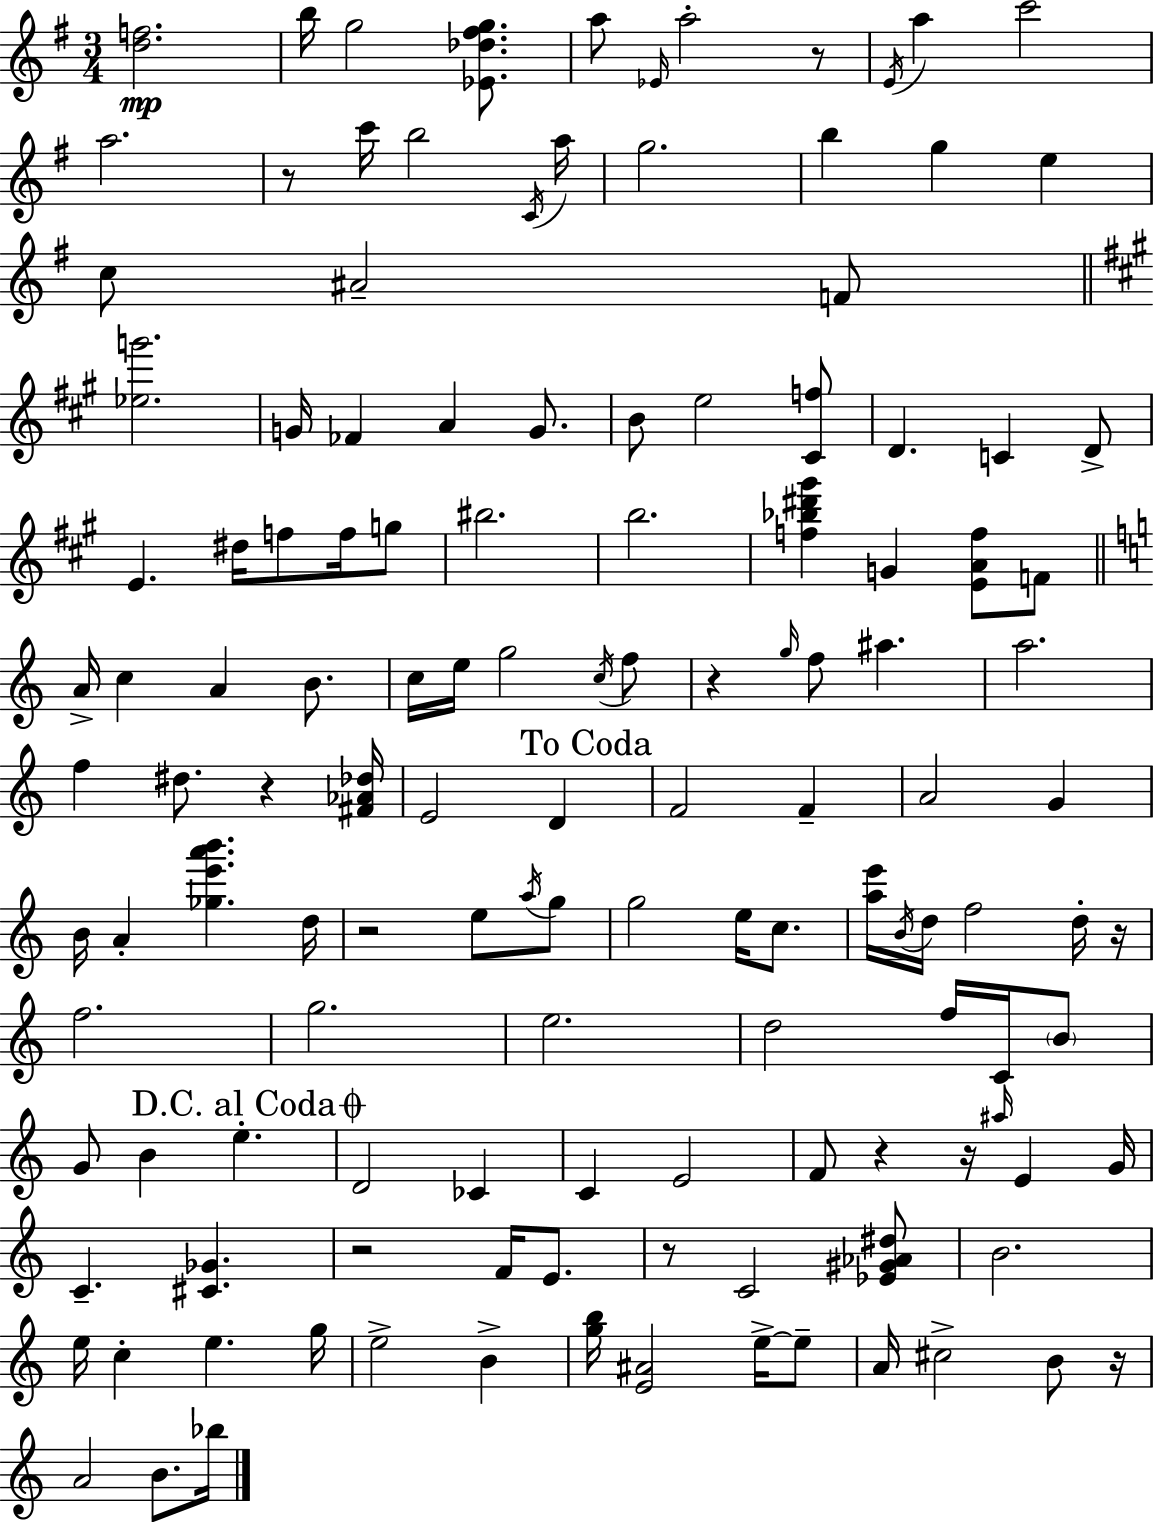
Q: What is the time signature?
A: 3/4